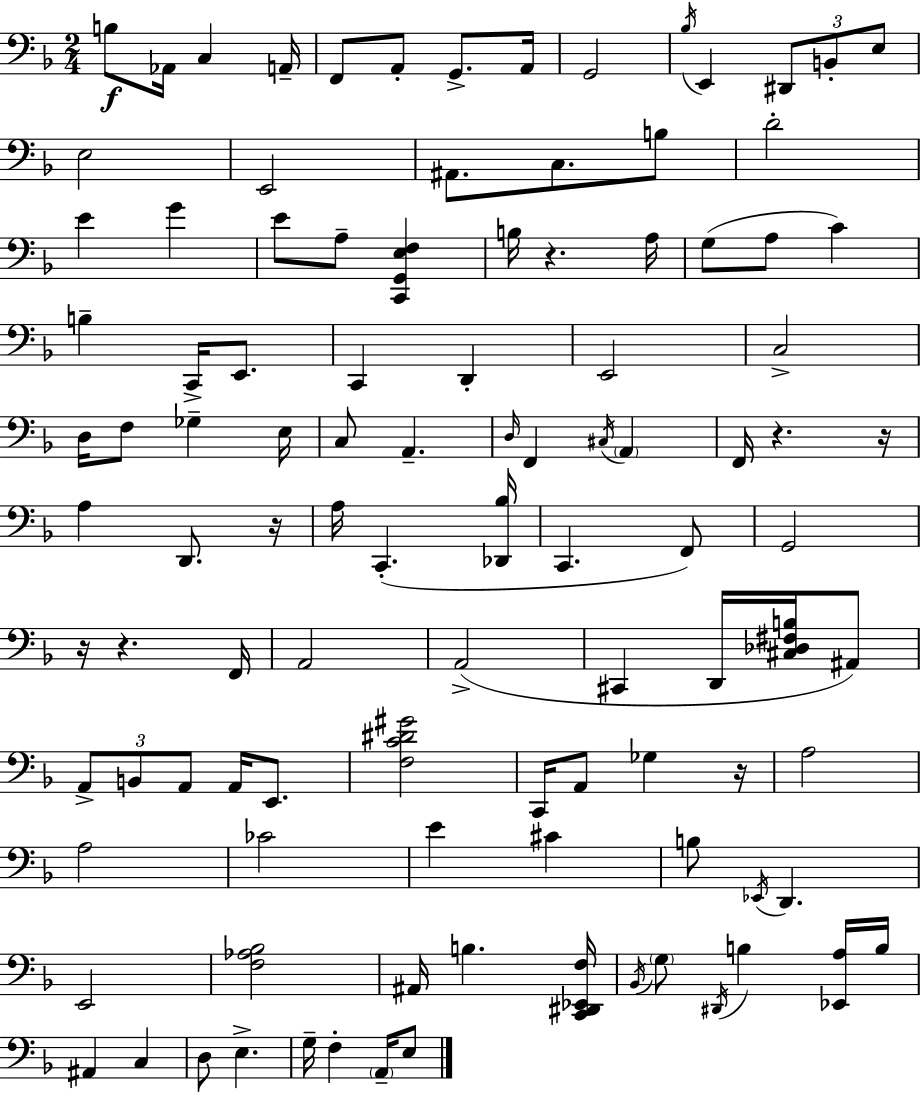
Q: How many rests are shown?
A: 7